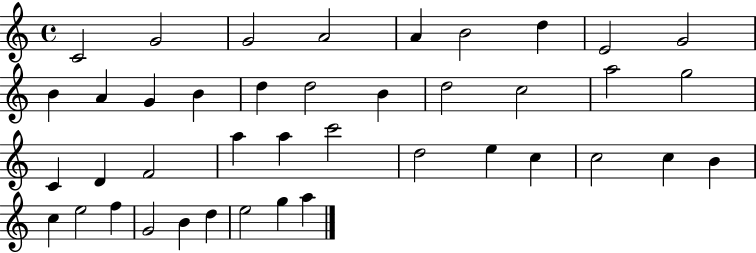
{
  \clef treble
  \time 4/4
  \defaultTimeSignature
  \key c \major
  c'2 g'2 | g'2 a'2 | a'4 b'2 d''4 | e'2 g'2 | \break b'4 a'4 g'4 b'4 | d''4 d''2 b'4 | d''2 c''2 | a''2 g''2 | \break c'4 d'4 f'2 | a''4 a''4 c'''2 | d''2 e''4 c''4 | c''2 c''4 b'4 | \break c''4 e''2 f''4 | g'2 b'4 d''4 | e''2 g''4 a''4 | \bar "|."
}